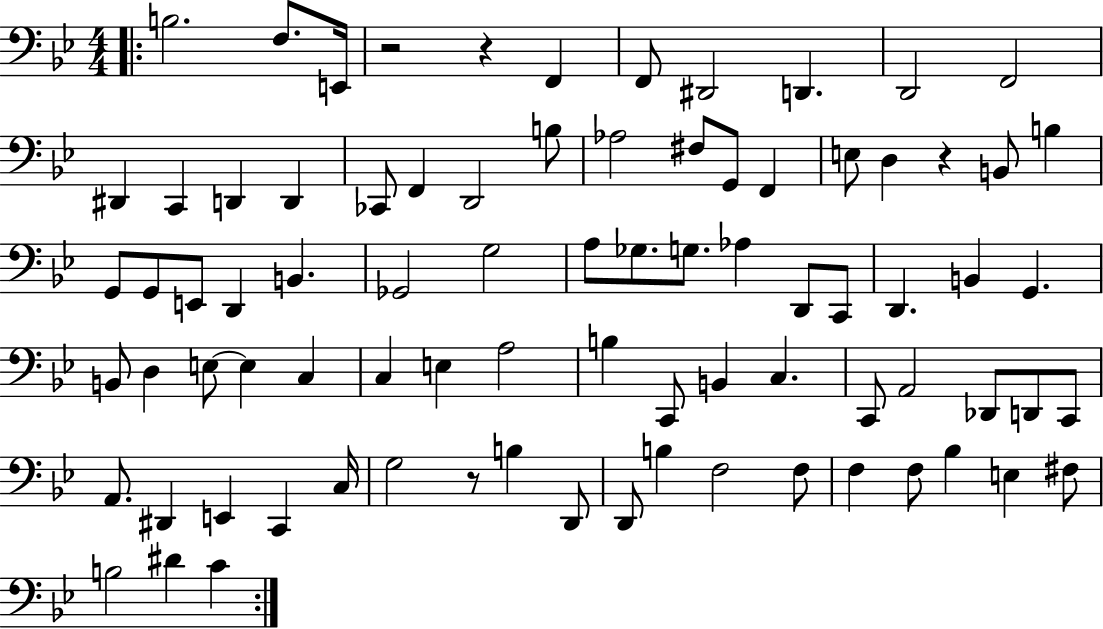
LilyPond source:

{
  \clef bass
  \numericTimeSignature
  \time 4/4
  \key bes \major
  \repeat volta 2 { \bar ".|:" b2. f8. e,16 | r2 r4 f,4 | f,8 dis,2 d,4. | d,2 f,2 | \break dis,4 c,4 d,4 d,4 | ces,8 f,4 d,2 b8 | aes2 fis8 g,8 f,4 | e8 d4 r4 b,8 b4 | \break g,8 g,8 e,8 d,4 b,4. | ges,2 g2 | a8 ges8. g8. aes4 d,8 c,8 | d,4. b,4 g,4. | \break b,8 d4 e8~ e4 c4 | c4 e4 a2 | b4 c,8 b,4 c4. | c,8 a,2 des,8 d,8 c,8 | \break a,8. dis,4 e,4 c,4 c16 | g2 r8 b4 d,8 | d,8 b4 f2 f8 | f4 f8 bes4 e4 fis8 | \break b2 dis'4 c'4 | }
}